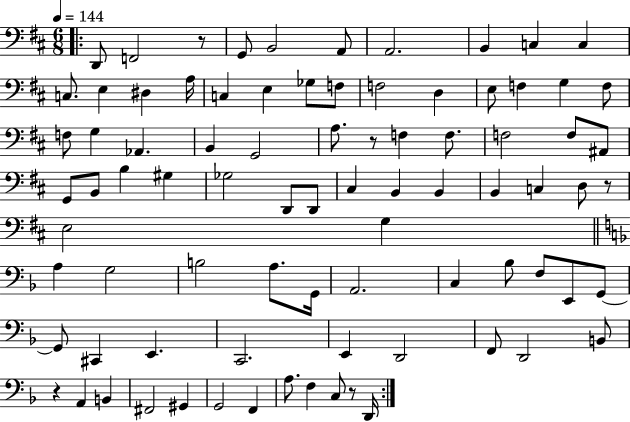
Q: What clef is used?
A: bass